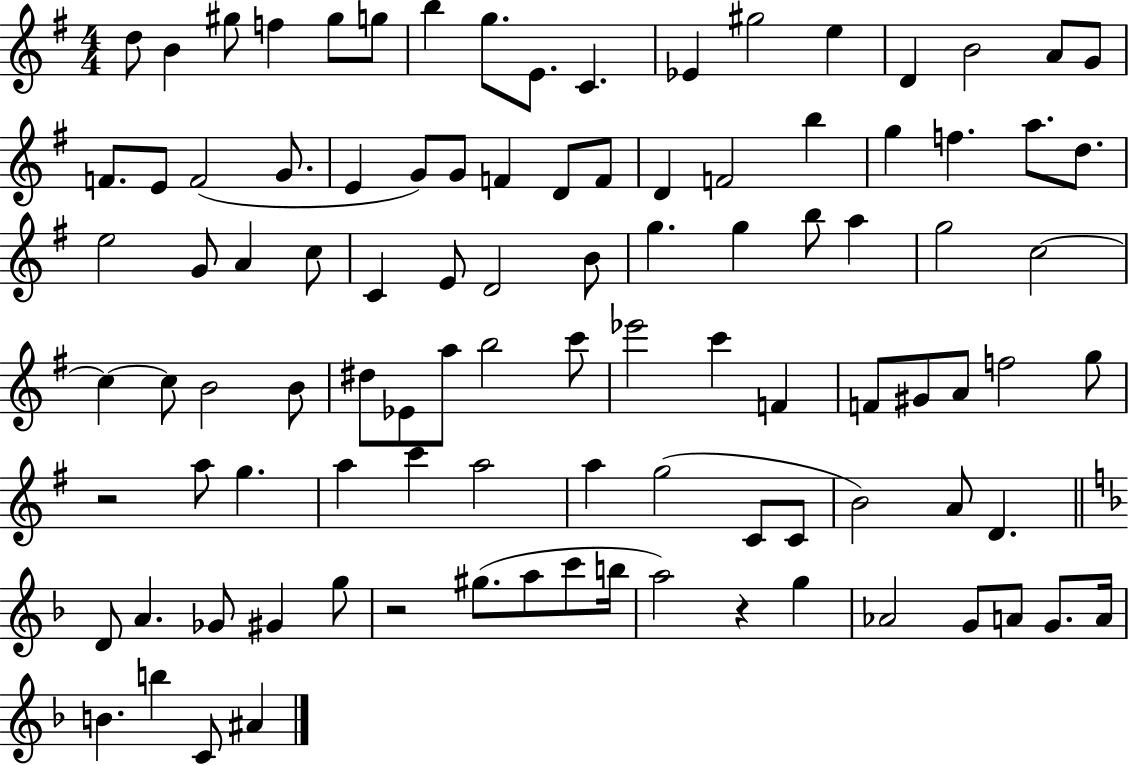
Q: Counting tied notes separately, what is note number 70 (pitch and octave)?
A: A5